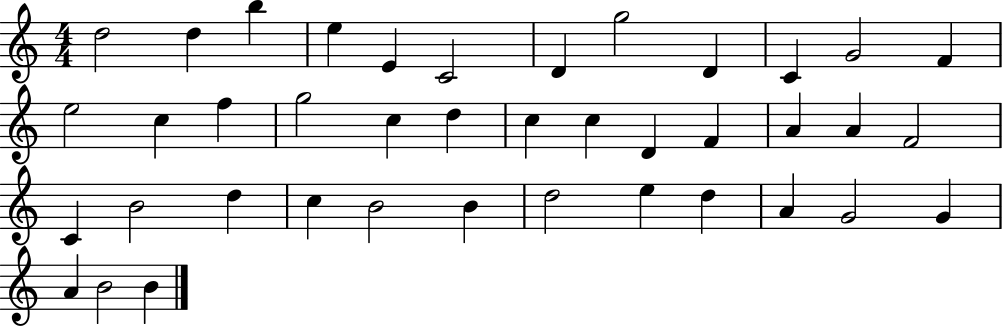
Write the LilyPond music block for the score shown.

{
  \clef treble
  \numericTimeSignature
  \time 4/4
  \key c \major
  d''2 d''4 b''4 | e''4 e'4 c'2 | d'4 g''2 d'4 | c'4 g'2 f'4 | \break e''2 c''4 f''4 | g''2 c''4 d''4 | c''4 c''4 d'4 f'4 | a'4 a'4 f'2 | \break c'4 b'2 d''4 | c''4 b'2 b'4 | d''2 e''4 d''4 | a'4 g'2 g'4 | \break a'4 b'2 b'4 | \bar "|."
}